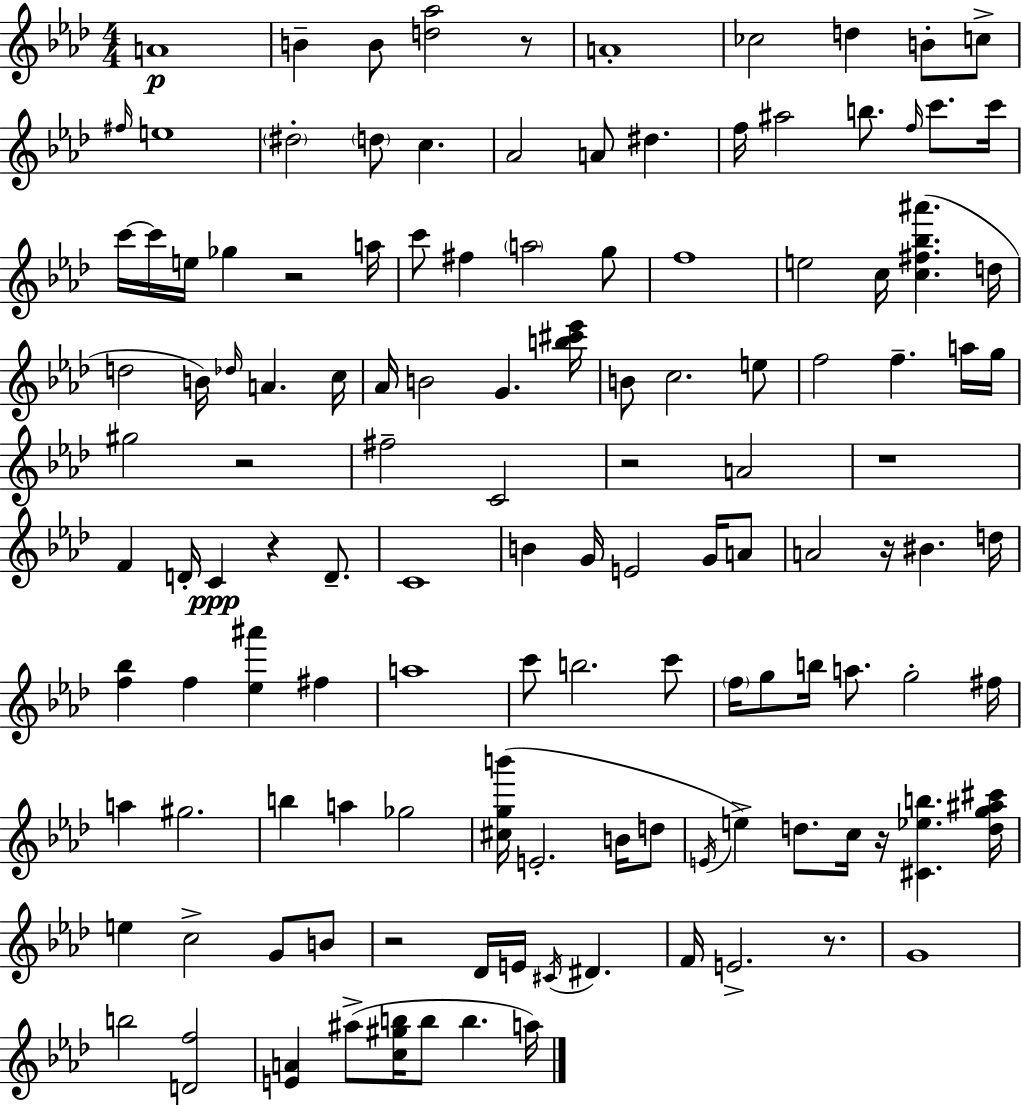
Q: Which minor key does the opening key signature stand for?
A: F minor